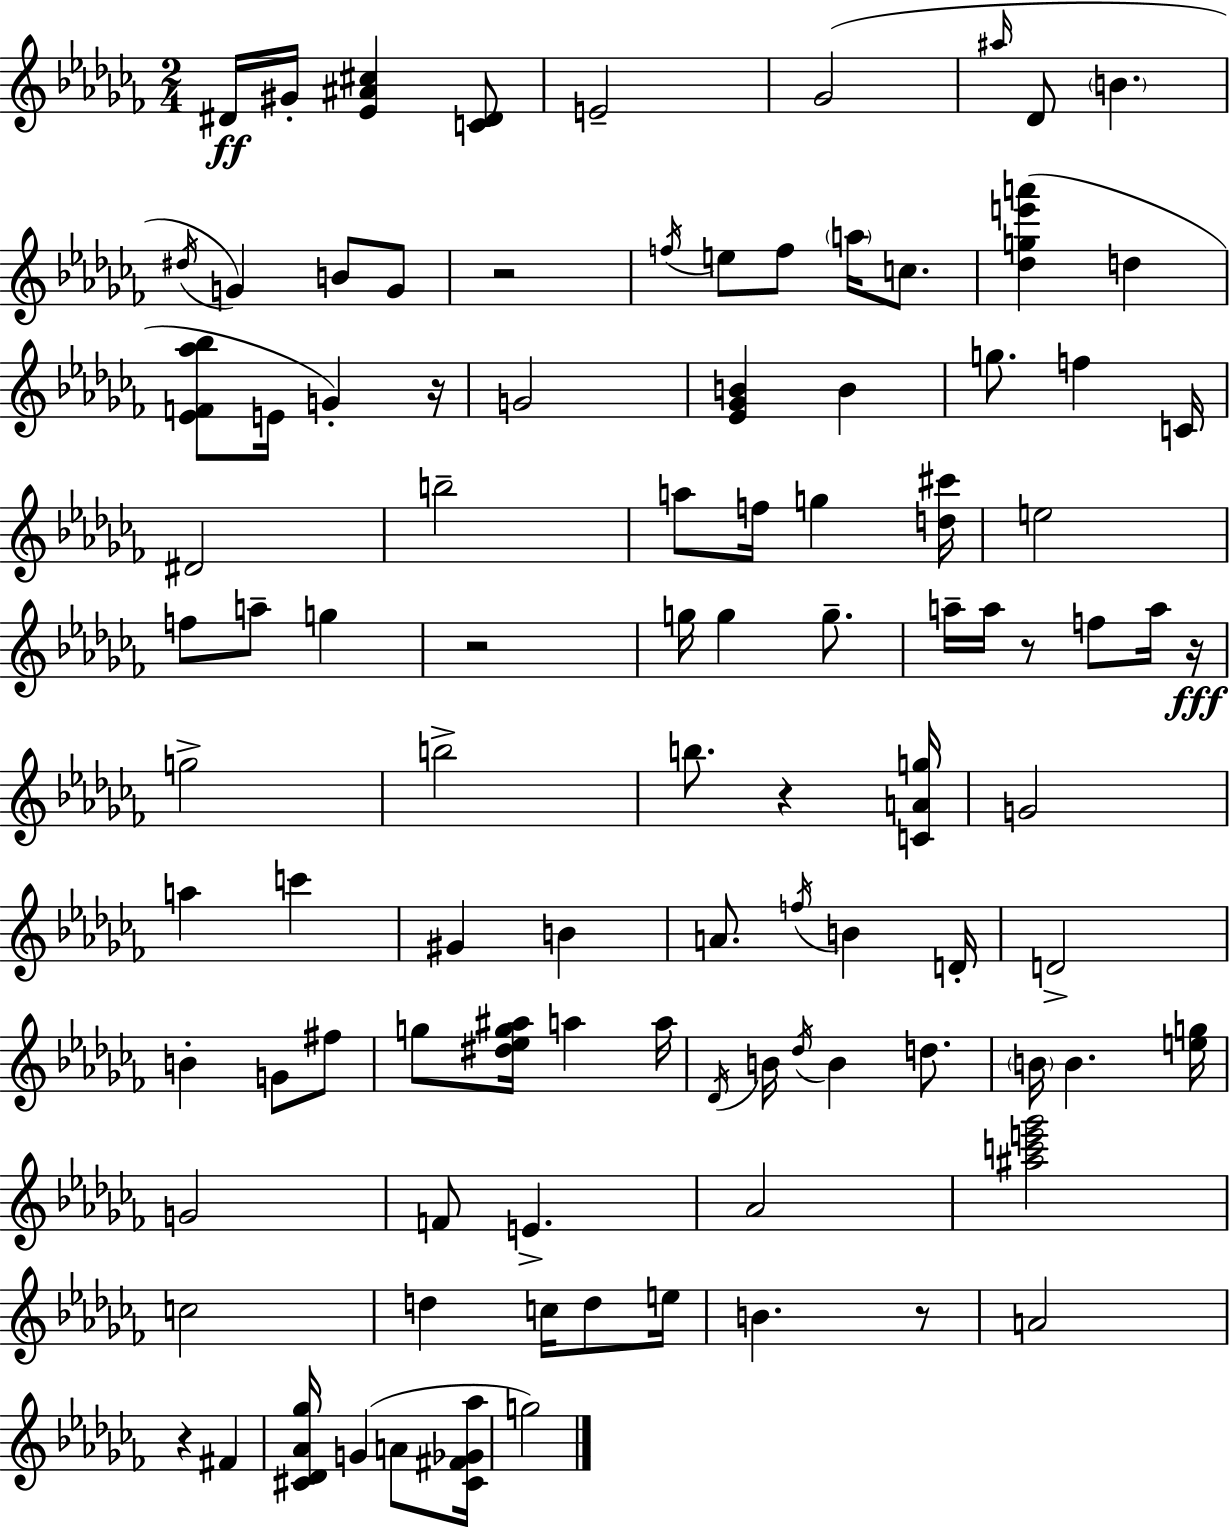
X:1
T:
M:2/4
L:1/8
K:Abm
!ff!^D/2 .^G/2 [E^A^c]2 [=C^D] | !tenuto!=E4 | (G4 | {^a/2} D =B3 |
{/^d/2} =G2) =B =G | z4 | {/=f/2} =e =f =a/2 =c3/2 | ([d=g=e'=a']2 =d2 |
[E=Fab] =E/2 .=G2) z/2 | =G4 | [EG=B]2 =B2 | =g3/2 =f2 =C/2 |
^D4 | !tenuto!=b4 | =a =f/2 =g2 [=d^c']/2 | =e4 |
=f !tenuto!=a =g2 | z4 | =g/2 =g2 !tenuto!=g3/2 | !tenuto!=a/2 =a/2 z =f =a/2 !fff!z/2 |
!accent!=g4 | !accent!=b4 | =b3/2 z2 [=C=A=g]/2 | =G4 |
=a2 =c'2 | ^G2 =B2 | =A3/2 {/=f/2} =B2 .=D/2 | !accent!=D4 |
.=B2 =G ^f | =g [^de=g^a]/2 =a2 =a/2 | {/D/2} =B/2 {/d/2} =B2 =d3/2 | =B/2 =B3 [=e=g]/2 |
=G4 | =F !accent!=E3 | A4 | [^a=c'=e'g']4 |
=c4 | =d2 =c/2 =d =e/2 | =B3 z | =A4 |
z2 ^F2 | [^CDAg]/2 (=G2 =A [^C^F_G_a]/2 | =g4) |]